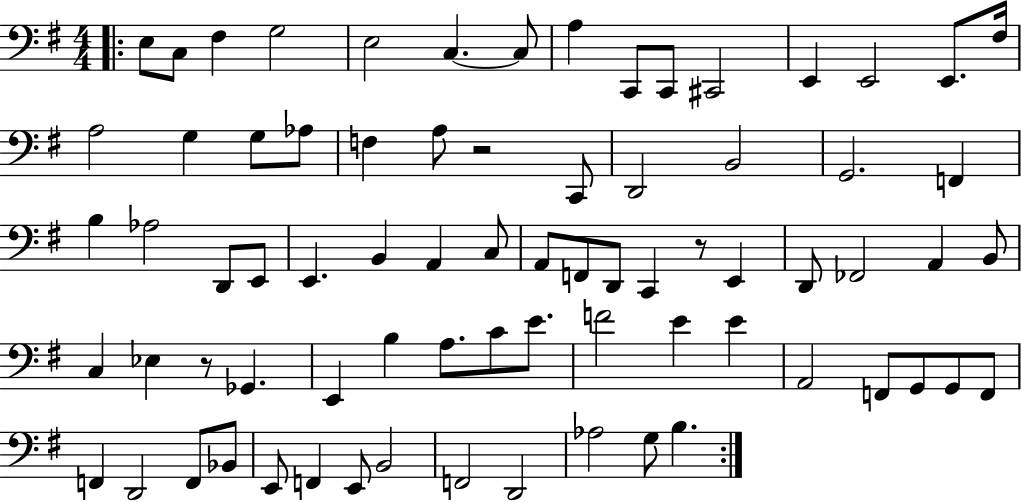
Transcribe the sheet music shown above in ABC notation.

X:1
T:
M:4/4
L:1/8
K:G clef=bass
|: E, C, F,2 G,4 | E,4 C,3- C, | A,2 C,, C,, ^C,,4 | E,,2 E,,4 E,,3/2 F,/2 |
A,4 G,2 G, _A, | =F,2 A, z4 C,, | D,,4 B,,4 | G,,6 =F,,2 |
B,2 _A,4 D,, E,, | E,,3 B,,2 A,,2 C, | A,, =F,, D,, C,,2 z E,,2 | D,, _F,,4 A,,2 B,, |
C,2 _E,2 z _G,,3 | E,,2 B,2 A,3/2 C E3/2 | =F4 E2 E2 | A,,4 =F,, G,, G,, =F,, |
=F,,2 D,,4 =F,, _B,, | E,, =F,,2 E,, B,,4 | =F,,4 D,,4 | _A,4 G, B,3 :|